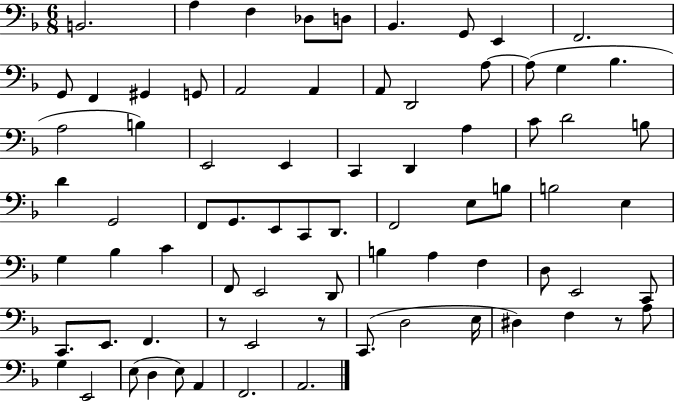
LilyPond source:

{
  \clef bass
  \numericTimeSignature
  \time 6/8
  \key f \major
  b,2. | a4 f4 des8 d8 | bes,4. g,8 e,4 | f,2. | \break g,8 f,4 gis,4 g,8 | a,2 a,4 | a,8 d,2 a8~ | a8( g4 bes4. | \break a2 b4) | e,2 e,4 | c,4 d,4 a4 | c'8 d'2 b8 | \break d'4 g,2 | f,8 g,8. e,8 c,8 d,8. | f,2 e8 b8 | b2 e4 | \break g4 bes4 c'4 | f,8 e,2 d,8 | b4 a4 f4 | d8 e,2 c,8 | \break c,8. e,8. f,4. | r8 e,2 r8 | c,8.( d2 e16 | dis4) f4 r8 a8 | \break g4 e,2 | e8( d4 e8) a,4 | f,2. | a,2. | \break \bar "|."
}